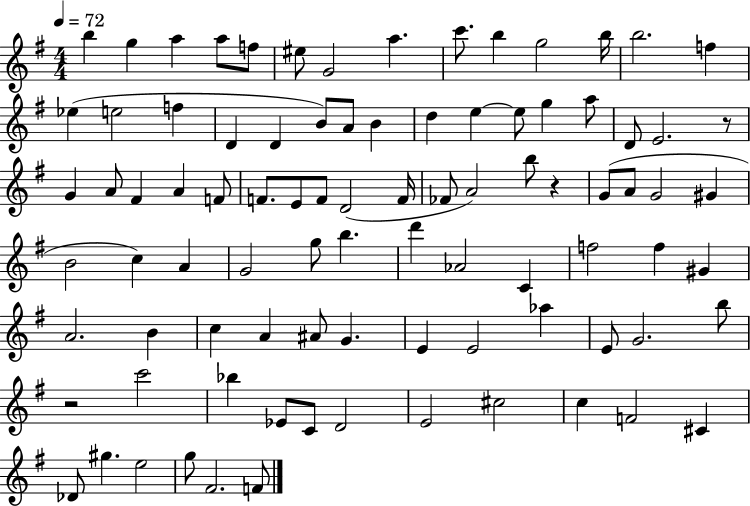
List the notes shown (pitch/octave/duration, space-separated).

B5/q G5/q A5/q A5/e F5/e E#5/e G4/h A5/q. C6/e. B5/q G5/h B5/s B5/h. F5/q Eb5/q E5/h F5/q D4/q D4/q B4/e A4/e B4/q D5/q E5/q E5/e G5/q A5/e D4/e E4/h. R/e G4/q A4/e F#4/q A4/q F4/e F4/e. E4/e F4/e D4/h F4/s Fb4/e A4/h B5/e R/q G4/e A4/e G4/h G#4/q B4/h C5/q A4/q G4/h G5/e B5/q. D6/q Ab4/h C4/q F5/h F5/q G#4/q A4/h. B4/q C5/q A4/q A#4/e G4/q. E4/q E4/h Ab5/q E4/e G4/h. B5/e R/h C6/h Bb5/q Eb4/e C4/e D4/h E4/h C#5/h C5/q F4/h C#4/q Db4/e G#5/q. E5/h G5/e F#4/h. F4/e